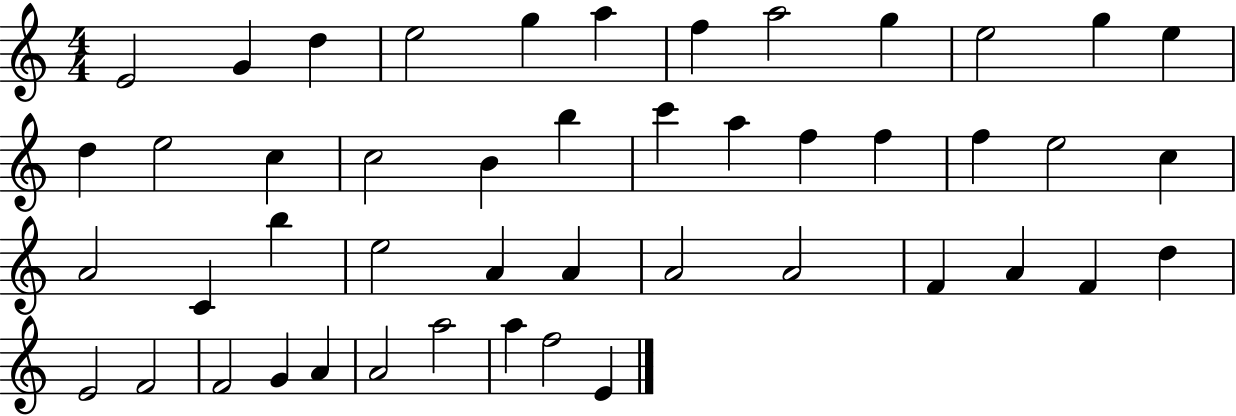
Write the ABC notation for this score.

X:1
T:
M:4/4
L:1/8
K:C
E4 G2 d2 | e4 g2 a2 | f2 a4 g2 | e4 g2 e2 |
d2 e4 c2 | c4 B2 b2 | c'2 a2 f2 f2 | f2 e4 c2 |
A4 C2 b2 | e4 A2 A2 | A4 A4 | F2 A2 F2 d2 |
E4 F4 | F4 G2 A2 | A4 a4 | a2 f4 E2 |]